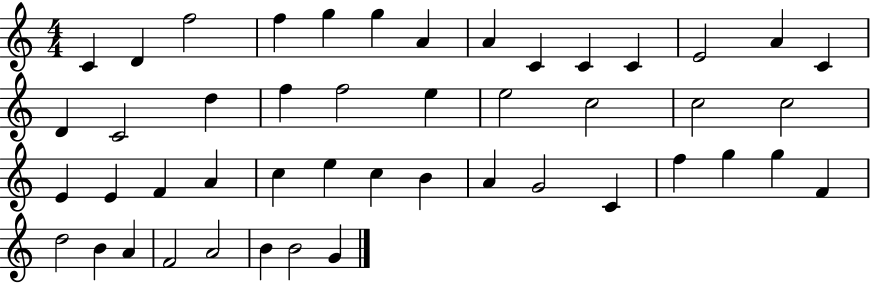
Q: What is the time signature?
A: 4/4